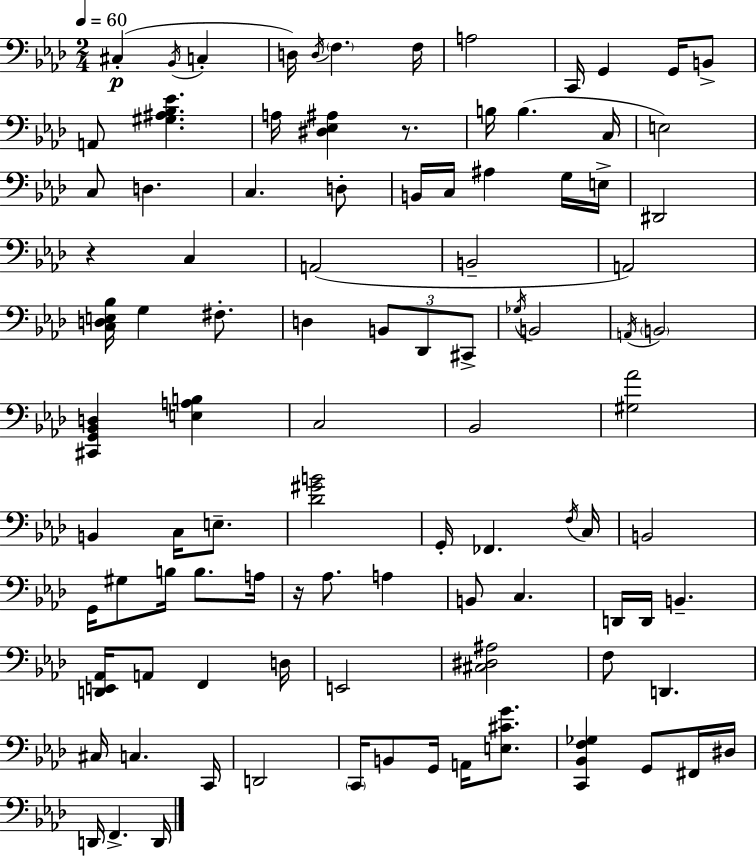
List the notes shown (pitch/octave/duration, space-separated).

C#3/q {Bb2/s} C3/q D3/s {D3/s} F3/q. F3/s A3/h C2/s G2/q G2/s B2/e A2/e [G#3,A#3,Bb3,Eb4]/q. A3/s [D#3,Eb3,A#3]/q R/e. B3/s B3/q. C3/s E3/h C3/e D3/q. C3/q. D3/e B2/s C3/s A#3/q G3/s E3/s D#2/h R/q C3/q A2/h B2/h A2/h [C3,D3,E3,Bb3]/s G3/q F#3/e. D3/q 3(B2/e Db2/e C#2/e) {Gb3/s} B2/h {A2/s} B2/h [C#2,G2,Bb2,D3]/q [E3,A3,B3]/q C3/h Bb2/h [G#3,Ab4]/h B2/q C3/s E3/e. [Db4,G#4,B4]/h G2/s Fb2/q. {F3/s} C3/s B2/h G2/s G#3/e B3/s B3/e. A3/s R/s Ab3/e. A3/q B2/e C3/q. D2/s D2/s B2/q. [D2,E2,Ab2]/s A2/e F2/q D3/s E2/h [C#3,D#3,A#3]/h F3/e D2/q. C#3/s C3/q. C2/s D2/h C2/s B2/e G2/s A2/s [E3,C#4,G4]/e. [C2,Bb2,F3,Gb3]/q G2/e F#2/s D#3/s D2/s F2/q. D2/s